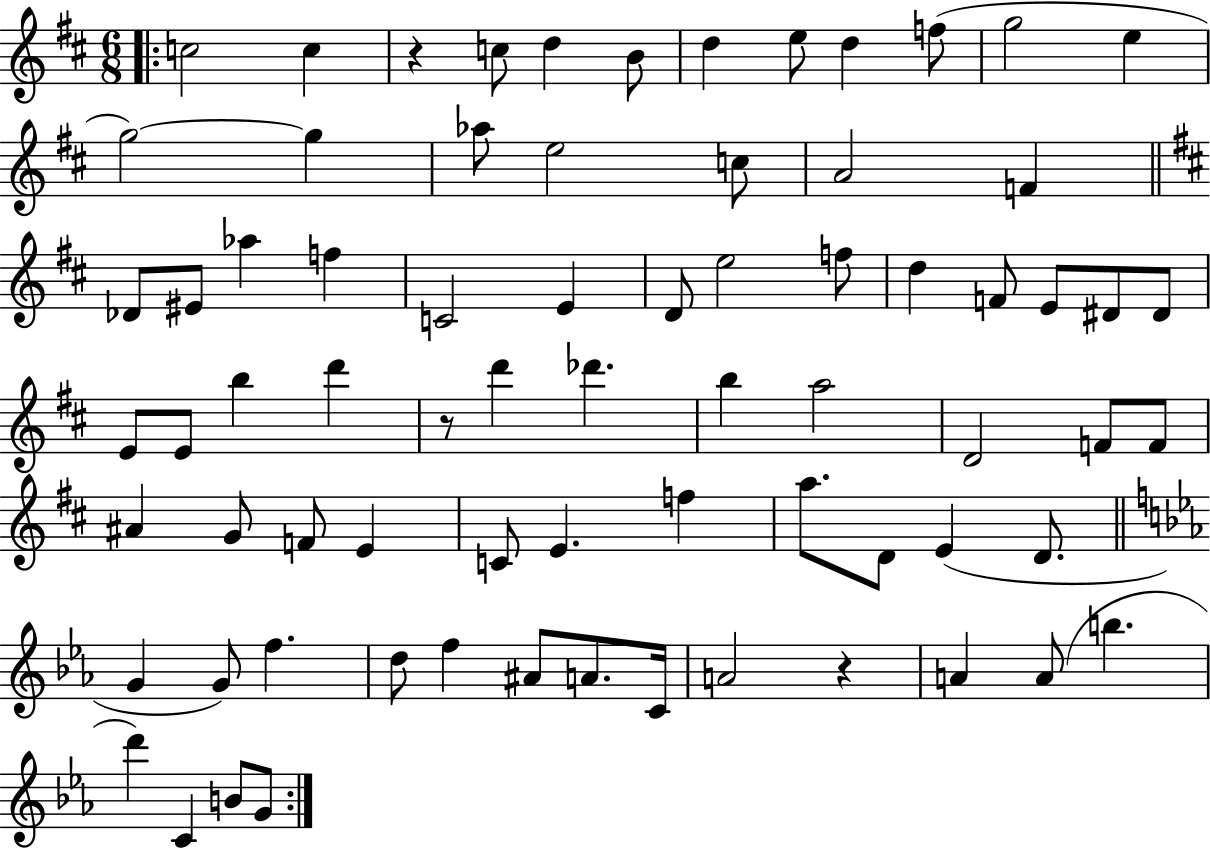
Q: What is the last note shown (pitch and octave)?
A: G4